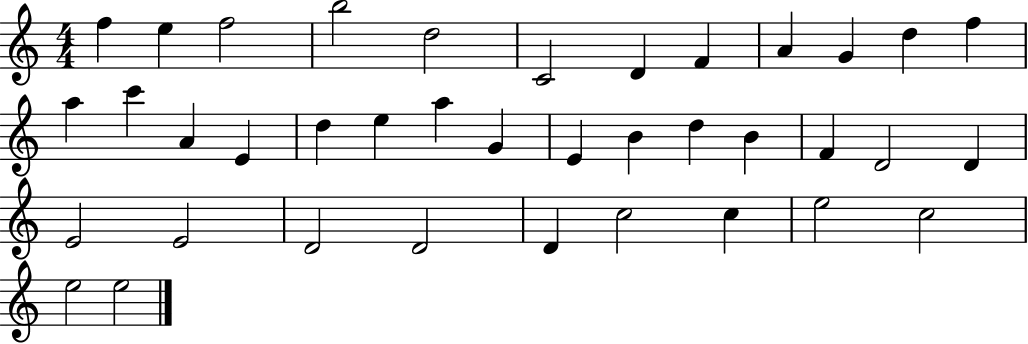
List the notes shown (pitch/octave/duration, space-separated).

F5/q E5/q F5/h B5/h D5/h C4/h D4/q F4/q A4/q G4/q D5/q F5/q A5/q C6/q A4/q E4/q D5/q E5/q A5/q G4/q E4/q B4/q D5/q B4/q F4/q D4/h D4/q E4/h E4/h D4/h D4/h D4/q C5/h C5/q E5/h C5/h E5/h E5/h